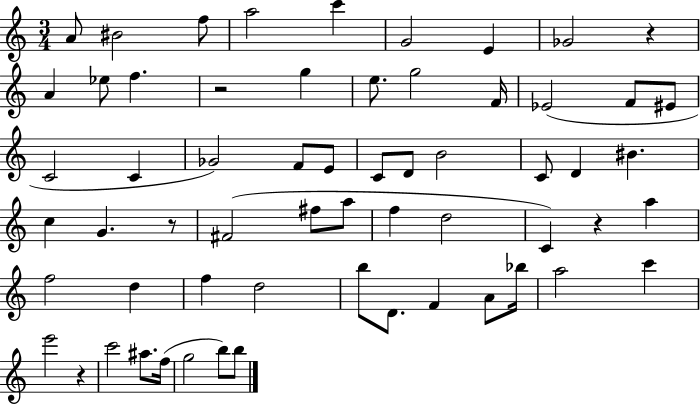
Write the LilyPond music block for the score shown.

{
  \clef treble
  \numericTimeSignature
  \time 3/4
  \key c \major
  a'8 bis'2 f''8 | a''2 c'''4 | g'2 e'4 | ges'2 r4 | \break a'4 ees''8 f''4. | r2 g''4 | e''8. g''2 f'16 | ees'2( f'8 eis'8 | \break c'2 c'4 | ges'2) f'8 e'8 | c'8 d'8 b'2 | c'8 d'4 bis'4. | \break c''4 g'4. r8 | fis'2( fis''8 a''8 | f''4 d''2 | c'4) r4 a''4 | \break f''2 d''4 | f''4 d''2 | b''8 d'8. f'4 a'8 bes''16 | a''2 c'''4 | \break e'''2 r4 | c'''2 ais''8. f''16( | g''2 b''8) b''8 | \bar "|."
}